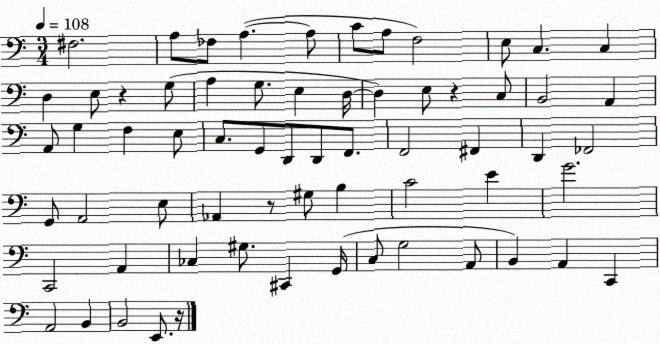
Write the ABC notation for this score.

X:1
T:
M:3/4
L:1/8
Q:1/4=108
K:C clef=bass
^F,6 | A, _F, (A,3- A, | C A, F,4) | E, C,3 C,2 |
D,2 E, z2 (G, | A,2 G,3/2 E,2 D,/2- | D,2) E, z2 C, | B,,4 A,,2 |
A,, G,2 F,2 E, | C,3/2 G,, D,, D,, F,,3/2 | F,,4 ^F,,2 | D,,2 _F,,4 |
G,, A,,4 E, | _A,,2 z ^G, B,2 | C4 E2 | G6 |
C,,4 A,,2 | _C,2 ^G,3/2 ^C,,2 (=G,,/2 | C, G,4 A,, | B,,2) A,,2 C,,2 |
A,,4 B,,2 | B,,4 E,,3/2 z/2 |]